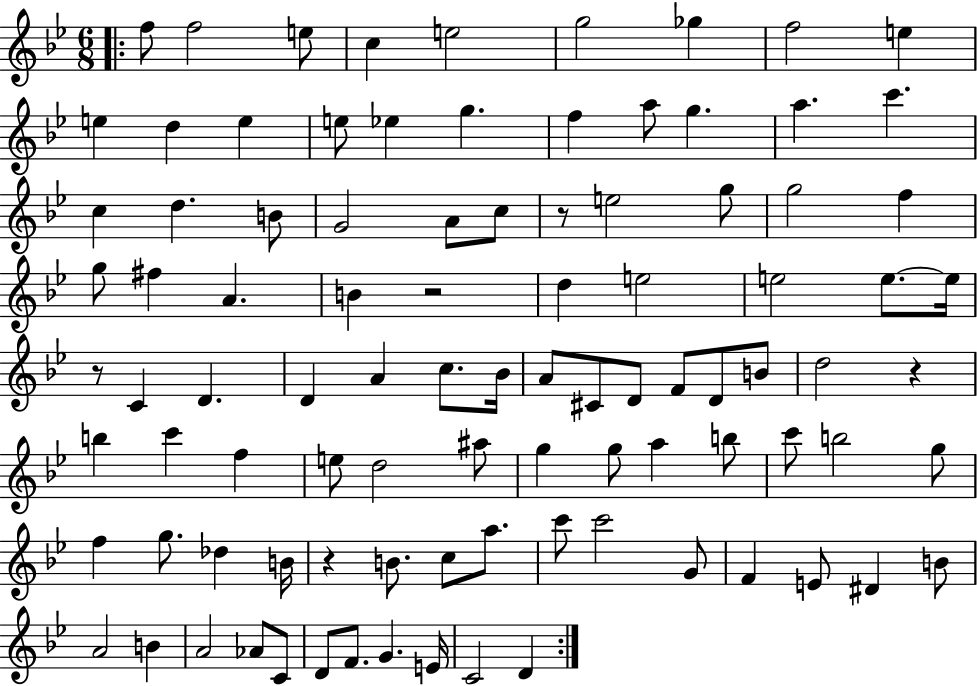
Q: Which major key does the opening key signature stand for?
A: Bb major